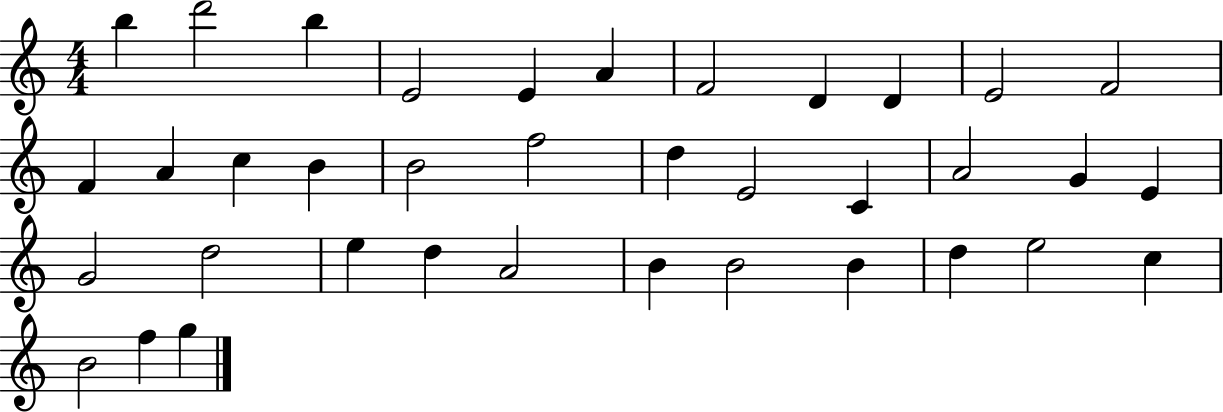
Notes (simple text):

B5/q D6/h B5/q E4/h E4/q A4/q F4/h D4/q D4/q E4/h F4/h F4/q A4/q C5/q B4/q B4/h F5/h D5/q E4/h C4/q A4/h G4/q E4/q G4/h D5/h E5/q D5/q A4/h B4/q B4/h B4/q D5/q E5/h C5/q B4/h F5/q G5/q